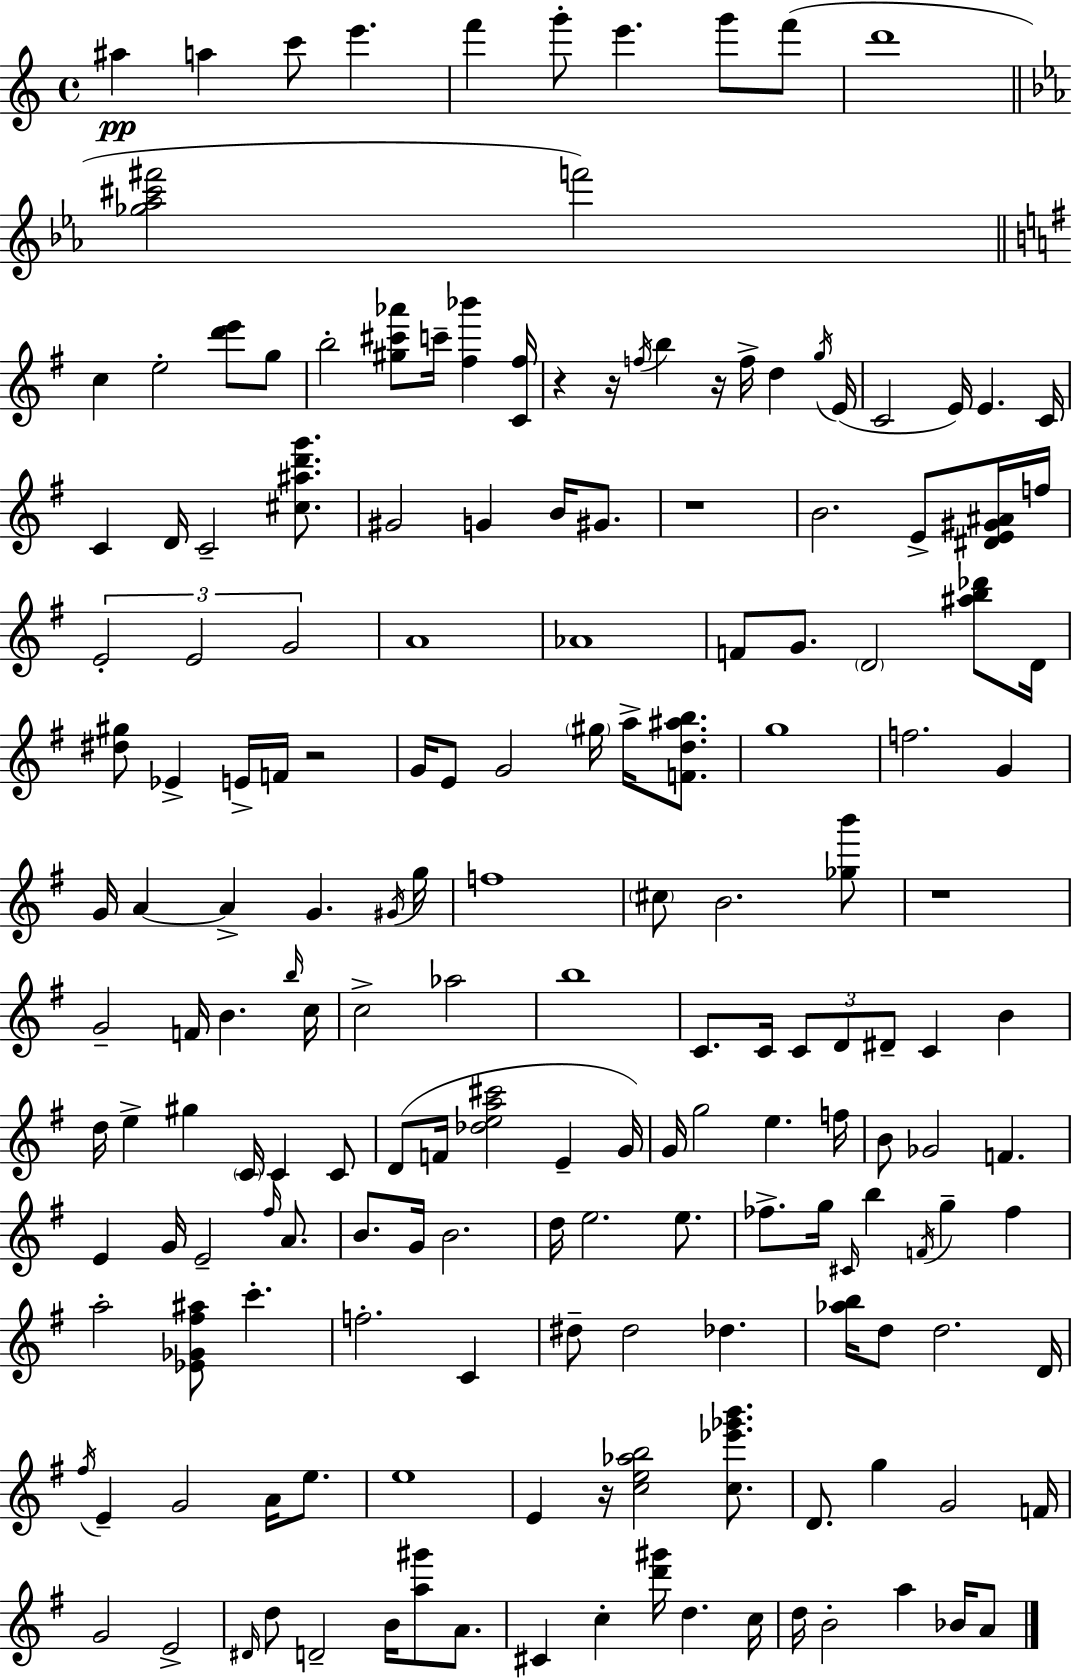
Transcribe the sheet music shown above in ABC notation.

X:1
T:
M:C
L:1/8
K:C
!pp!^a2 =a2 c' e'3 | f'2 .g' e'3 g' (f' | d'8 ||
K:Eb
[_ga^c'^f']4 =f'4) ||
K:G
c2 .e4 [d'e'] g | .b4 [^g^c'_a'] !tenuto!=c'/2 [f_b']2 [=Cf]/2 | z2 z/2 {/=f/2} b2 z/2 !accent!=f/2 d2 {/g/2} (E/2 | C4 E/2) E3 C/2 |
C2 D/2 !tenuto!C4 [^c^ad'g']3/2 | ^G4 =G2 B/2 ^G3/2 | z8 | B6 !accent!E [^DE^G^A]/2 =f/2 |
(3.E4 E4 G4 | A8 | _A8 | =F G3/2 D4 [^ab_d'] =D/2 |
[^d^g] !accent!_E2 !accent!=E/2 =F/2 z4 | G/2 E G4 ^g/2 !accent!a/2 [=Fd^ab]3/2 | g8 | =f6 G2 |
G/2 A2- !accent!A2 G3 {/^G/2} =g/2 | =f8 | ^c B6 [_gb'] | z8 |
!tenuto!G4 =F/2 B3 {b/2} c/2 | !accent!c4 _a4 | b8 | C3/2 C/2 (3C D !tenuto!^D C2 B2 |
d/2 !accent!e2 ^g2 C/2 C2 C | (D =F/2 [_dea^c']4 !tenuto!E2 G/2) | G/2 g4 e3 =f/2 | B _G4 =F3 |
E2 G/2 !tenuto!E4 {f/2} A3/2 | B3/2 G/2 B6 | d/2 e6 e3/2 | !accent!_f3/2 g/2 {^C/2} b2 {/=F/2} !tenuto!g2 _f2 |
.a4 [_E_Gf^a] .c'3 | .=f6 C2 | !tenuto!^d ^d4 _d3 | [_ab]/2 d d6 D/2 |
{/f/2} !tenuto!E2 G4 A/2 e3/2 | e8 | E2 z/2 [ce_ab]4 [c_e'_g'b']3/2 | D3/2 g2 G4 =F/2 |
G4 !accent!E4 | {^D/2} =d !tenuto!=D4 B/2 [a^g'] A3/2 | ^C2 .=c2 [d'^g']/2 d3 =c/2 | d/2 .B4 a2 _B/2 A |]